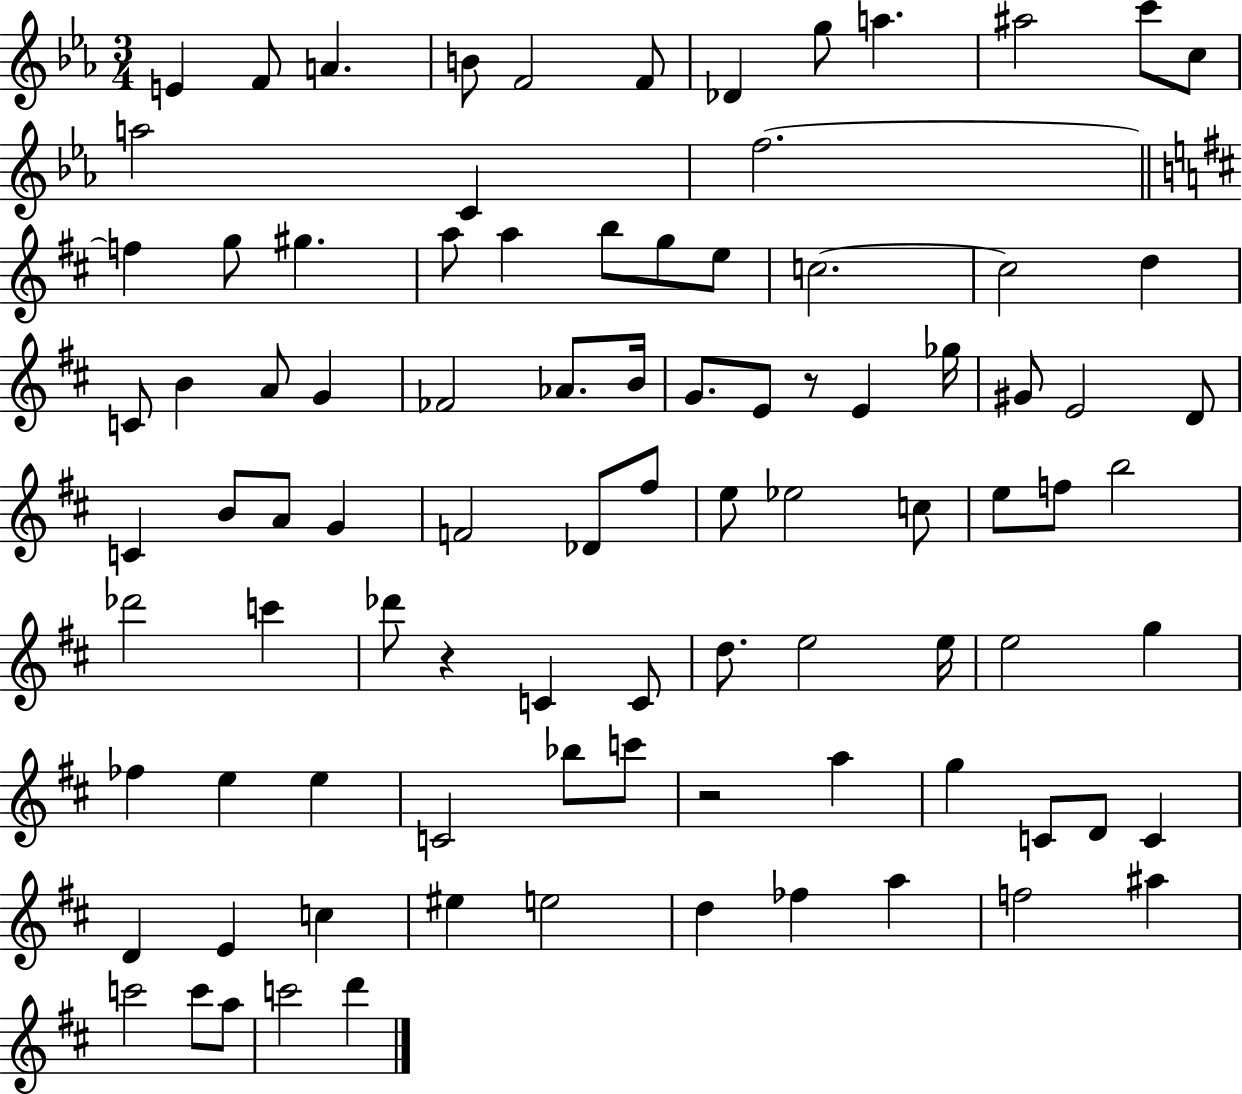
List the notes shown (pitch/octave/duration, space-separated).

E4/q F4/e A4/q. B4/e F4/h F4/e Db4/q G5/e A5/q. A#5/h C6/e C5/e A5/h C4/q F5/h. F5/q G5/e G#5/q. A5/e A5/q B5/e G5/e E5/e C5/h. C5/h D5/q C4/e B4/q A4/e G4/q Fb4/h Ab4/e. B4/s G4/e. E4/e R/e E4/q Gb5/s G#4/e E4/h D4/e C4/q B4/e A4/e G4/q F4/h Db4/e F#5/e E5/e Eb5/h C5/e E5/e F5/e B5/h Db6/h C6/q Db6/e R/q C4/q C4/e D5/e. E5/h E5/s E5/h G5/q Fb5/q E5/q E5/q C4/h Bb5/e C6/e R/h A5/q G5/q C4/e D4/e C4/q D4/q E4/q C5/q E#5/q E5/h D5/q Fb5/q A5/q F5/h A#5/q C6/h C6/e A5/e C6/h D6/q